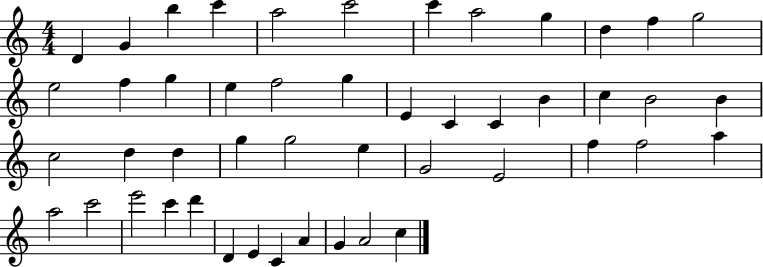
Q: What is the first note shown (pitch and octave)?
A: D4